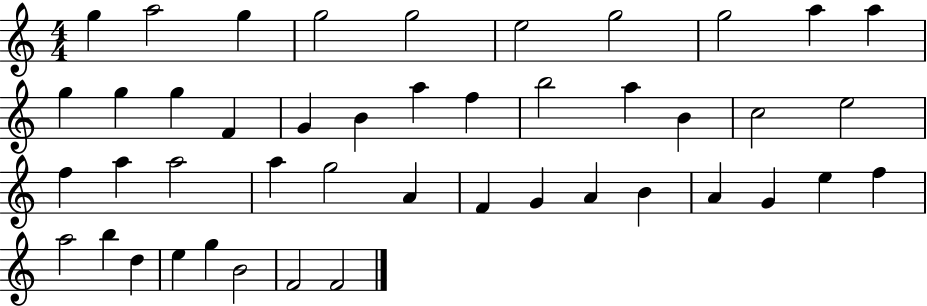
X:1
T:
M:4/4
L:1/8
K:C
g2 a4 g2 | g4 g4 | e4 g4 | g4 a2 a2 |
g2 g2 g2 F2 | G2 B2 a2 f2 | b4 a2 B2 | c4 e4 |
f2 a2 a4 | a2 g4 A2 | F2 G2 A2 B2 | A2 G2 e2 f2 |
a4 b2 d2 | e2 g2 B4 | F4 F4 |]